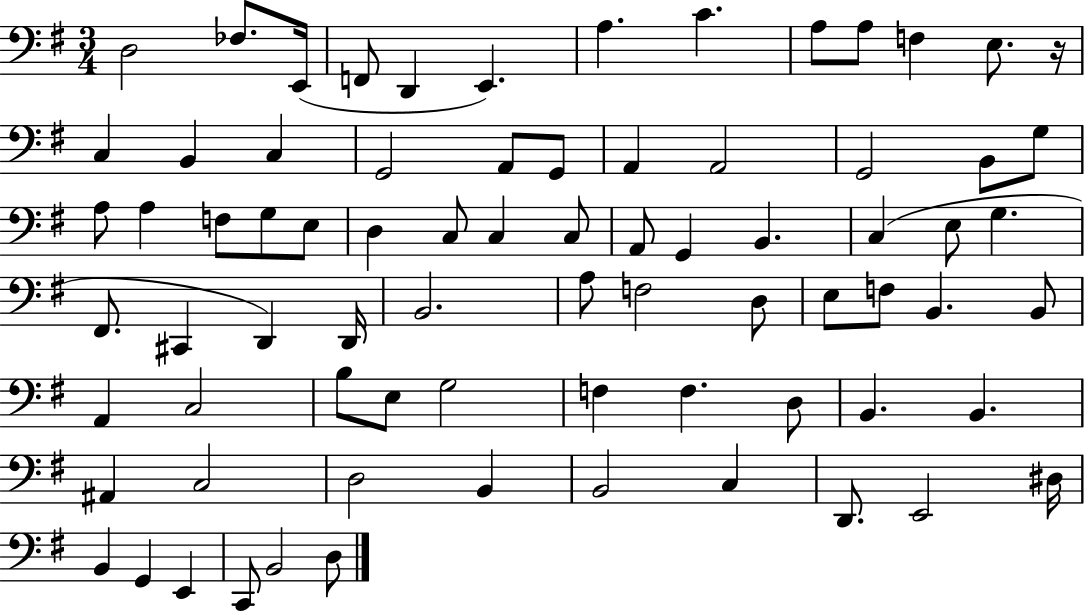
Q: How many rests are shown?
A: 1